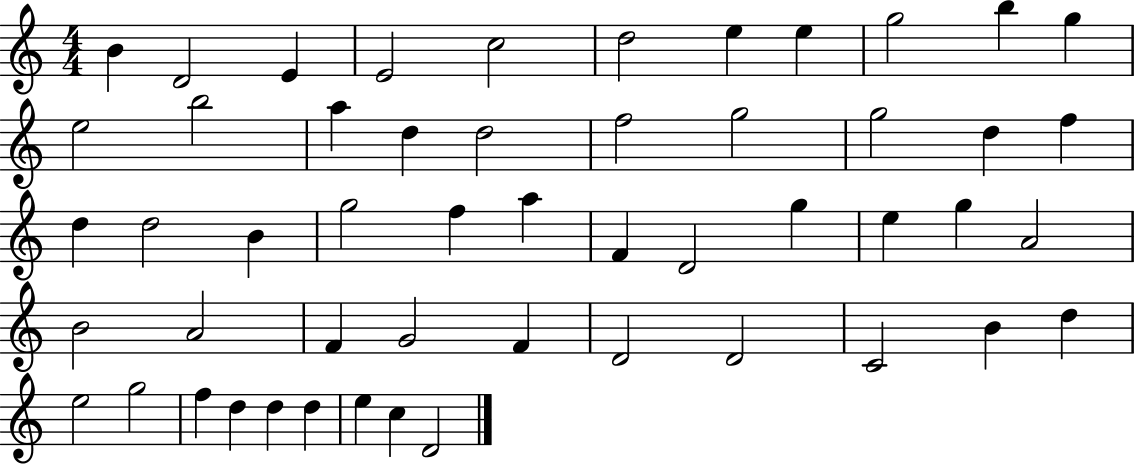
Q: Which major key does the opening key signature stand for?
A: C major